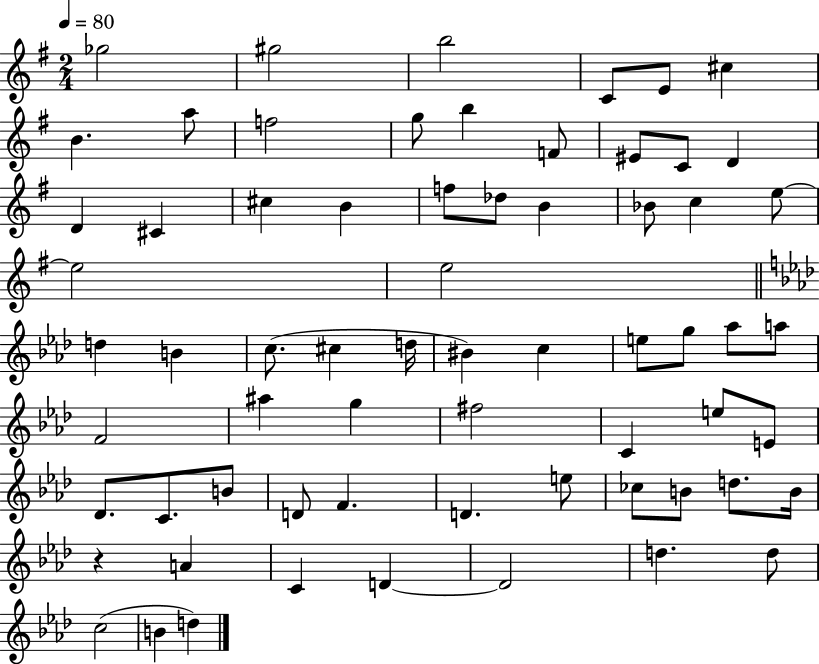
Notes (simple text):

Gb5/h G#5/h B5/h C4/e E4/e C#5/q B4/q. A5/e F5/h G5/e B5/q F4/e E#4/e C4/e D4/q D4/q C#4/q C#5/q B4/q F5/e Db5/e B4/q Bb4/e C5/q E5/e E5/h E5/h D5/q B4/q C5/e. C#5/q D5/s B#4/q C5/q E5/e G5/e Ab5/e A5/e F4/h A#5/q G5/q F#5/h C4/q E5/e E4/e Db4/e. C4/e. B4/e D4/e F4/q. D4/q. E5/e Cb5/e B4/e D5/e. B4/s R/q A4/q C4/q D4/q D4/h D5/q. D5/e C5/h B4/q D5/q